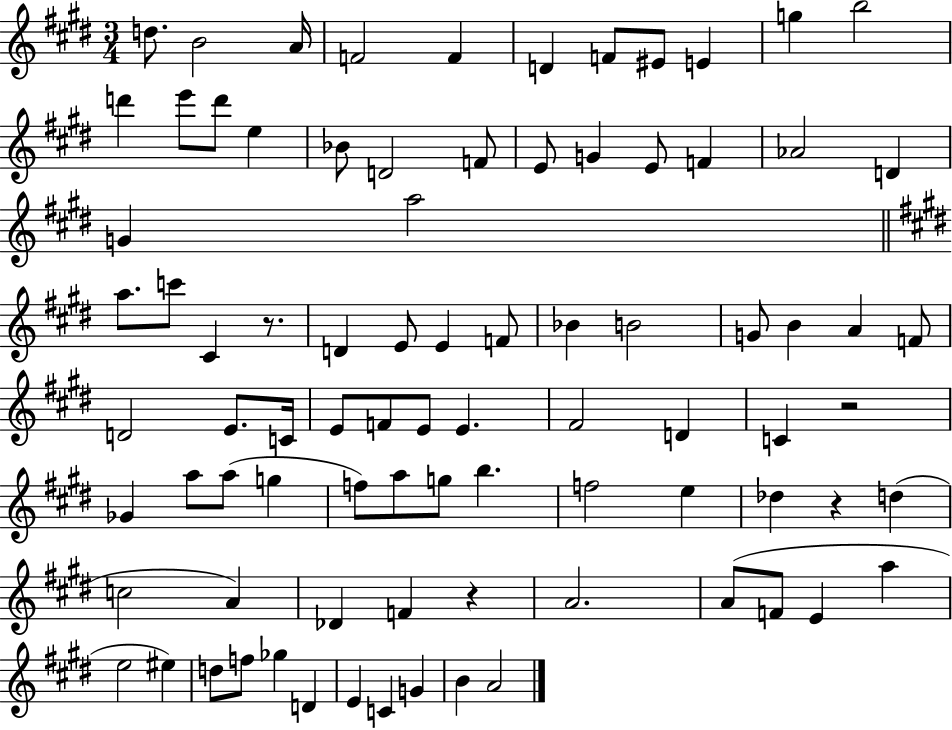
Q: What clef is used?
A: treble